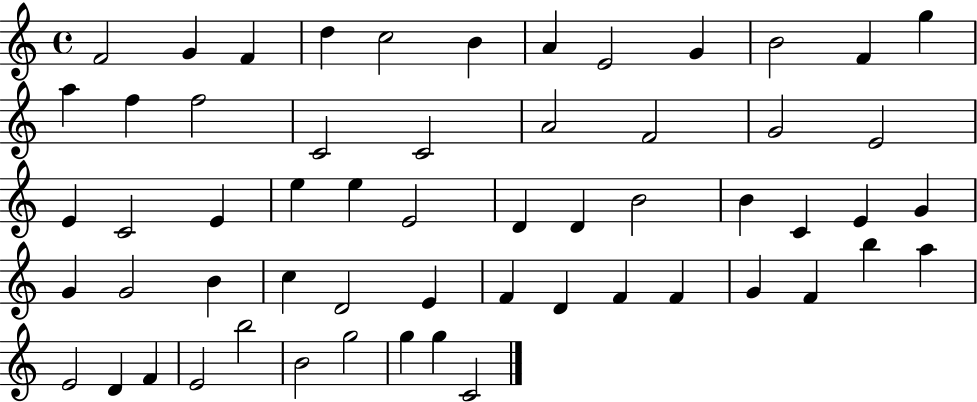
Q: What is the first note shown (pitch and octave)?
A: F4